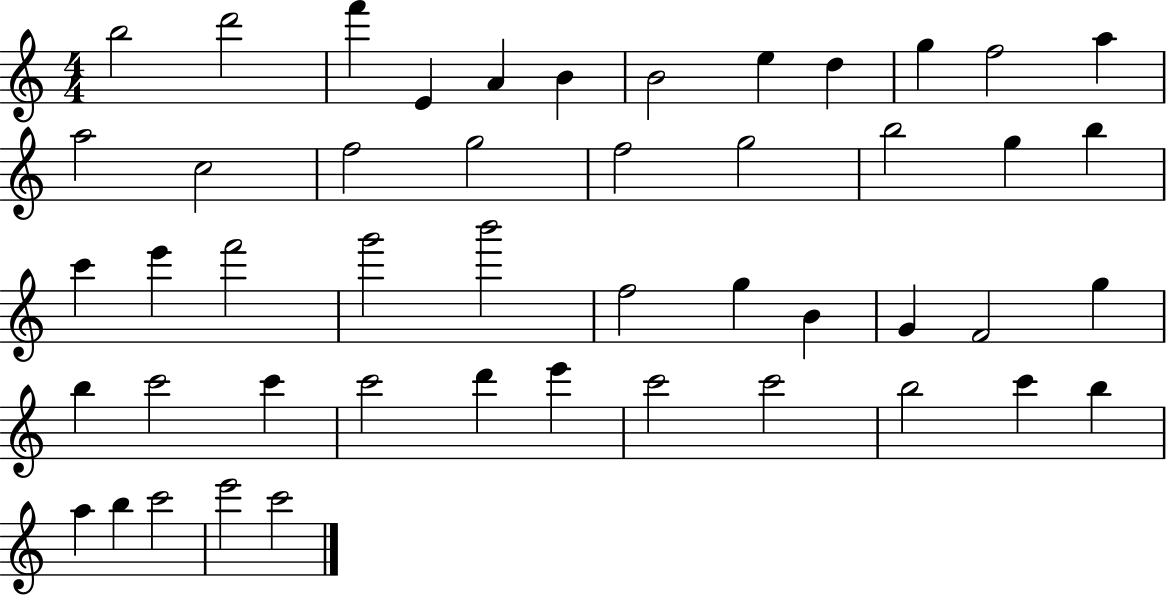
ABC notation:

X:1
T:
M:4/4
L:1/8
K:C
b4 d'4 | f'2 E2 A2 B2 | B4 e2 d2 | g2 f4 a2 |
a4 c4 | f4 g4 | f4 g4 | b4 g2 b2 |
c'2 e'2 f'4 | g'4 b'4 | f4 g2 B2 | G2 F4 g2 |
b2 c'4 c'2 | c'4 d'2 e'2 | c'4 c'4 | b4 c'2 b2 |
a2 b2 c'4 | e'4 c'4 |]